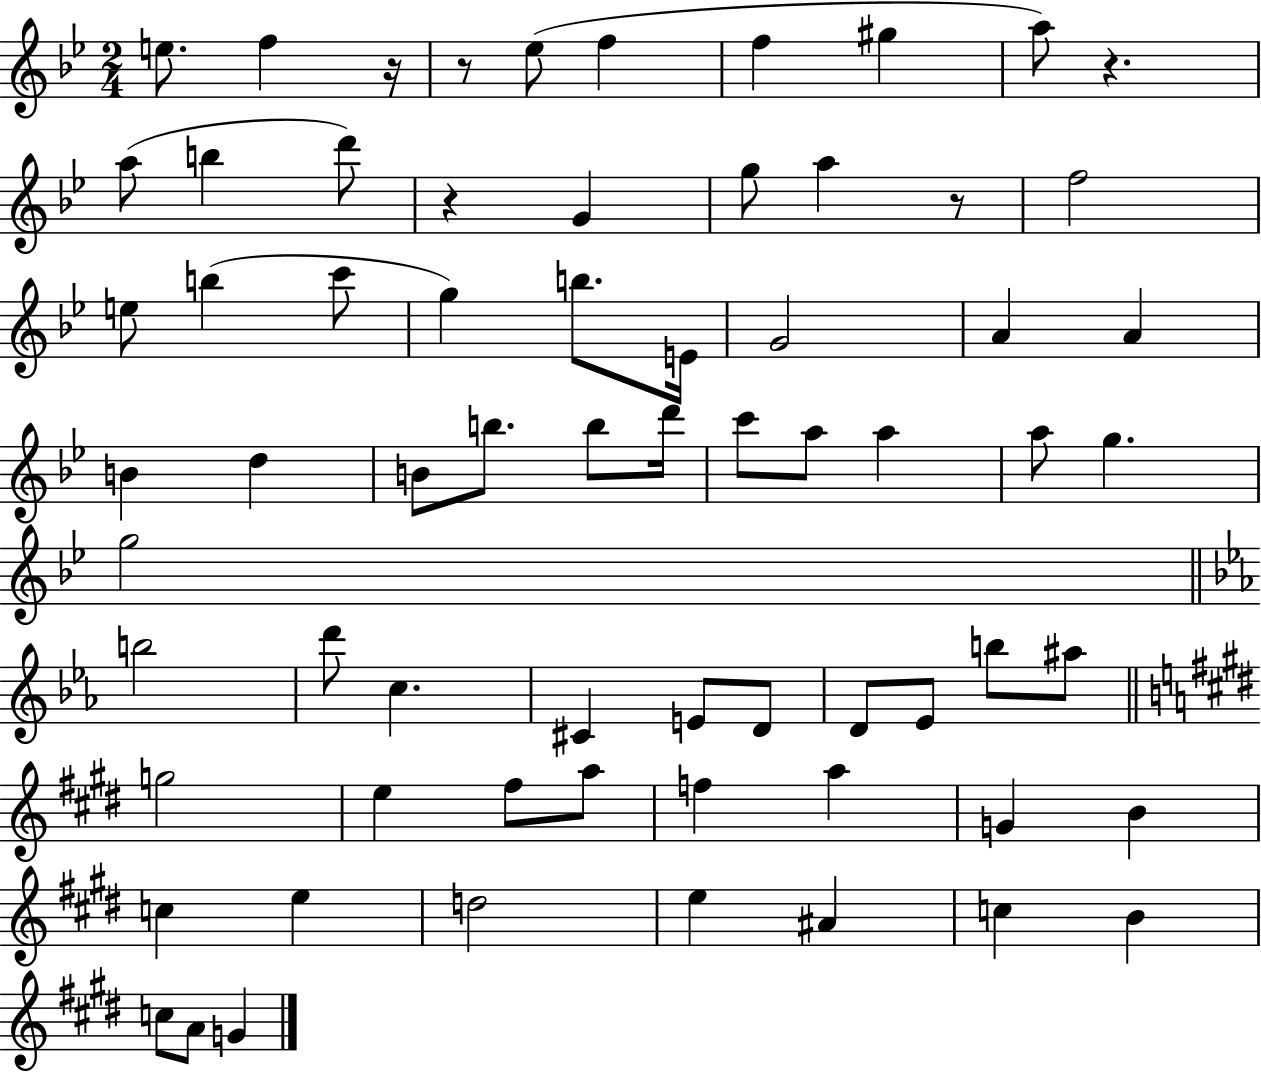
E5/e. F5/q R/s R/e Eb5/e F5/q F5/q G#5/q A5/e R/q. A5/e B5/q D6/e R/q G4/q G5/e A5/q R/e F5/h E5/e B5/q C6/e G5/q B5/e. E4/s G4/h A4/q A4/q B4/q D5/q B4/e B5/e. B5/e D6/s C6/e A5/e A5/q A5/e G5/q. G5/h B5/h D6/e C5/q. C#4/q E4/e D4/e D4/e Eb4/e B5/e A#5/e G5/h E5/q F#5/e A5/e F5/q A5/q G4/q B4/q C5/q E5/q D5/h E5/q A#4/q C5/q B4/q C5/e A4/e G4/q